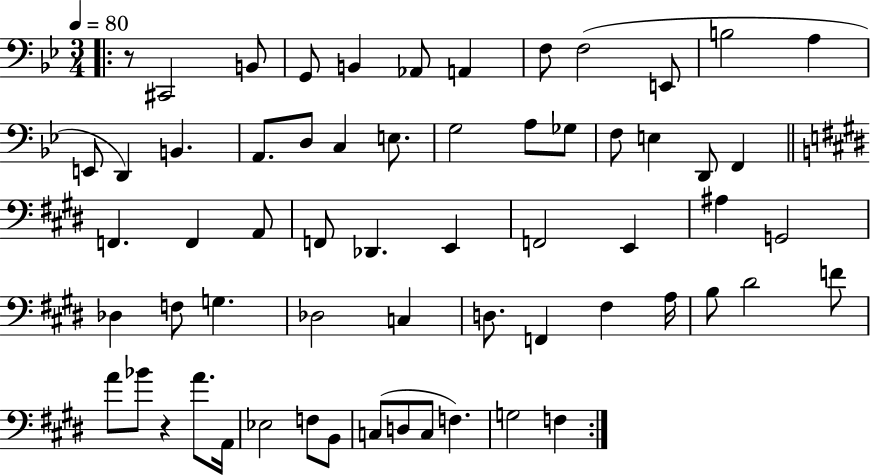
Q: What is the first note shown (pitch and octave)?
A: C#2